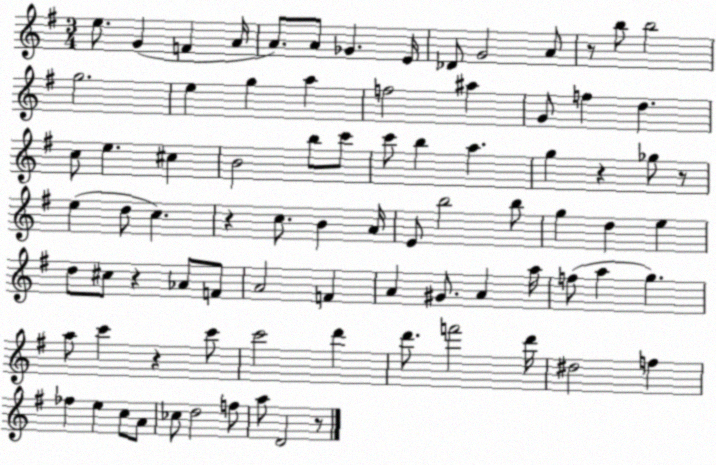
X:1
T:
M:3/4
L:1/8
K:G
e3/2 (G2 =F2 A/2 | A3/2) A _G3 E/2 | _D G4 A | z b b4 |
g6 | e2 g2 a2 | =f4 ^a2 | G =f2 d3 |
c e3 ^c2 | B4 b c' | c' b2 a3 | g2 z2 _g z |
(e2 d c3) | z2 c3/2 B2 A/2 | E b4 b | g2 d2 e2 |
d ^c z2 _A =F | A4 =F2 | A2 ^G3/2 A2 a/2 | (=f a2 g3) |
a c'2 z2 c' | c'4 d'2 | d'3/2 =f'4 d'/2 | ^d4 =f2 |
_f2 e2 c A | _c d4 =f | a D4 z |]